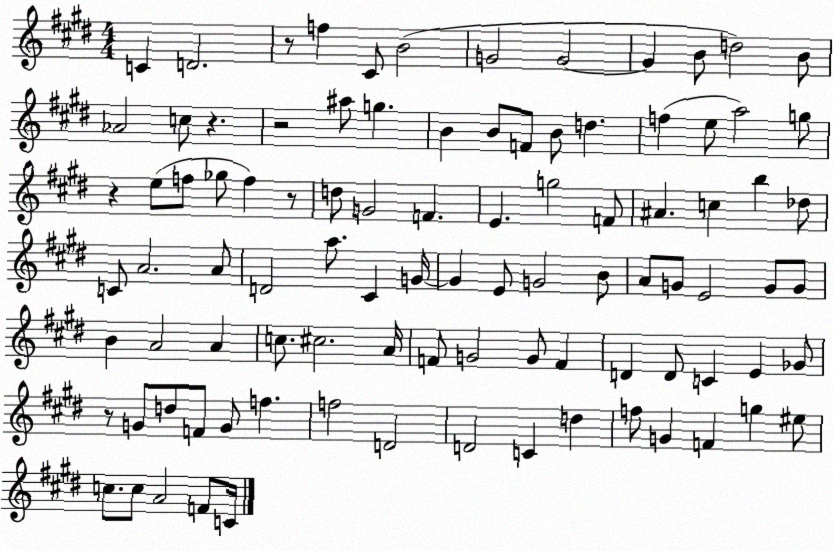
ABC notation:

X:1
T:
M:4/4
L:1/8
K:E
=C2 =D6 | z =f2 C (B4 | =G4 =G4- | =G2 B =d4) B |
_A4 =c z3 | z4 ^a =g3 | B2 B =F B =d3 | (=f2 e a4) =g |
z2 (e =f _g =f2) z | =d =G4 =F3 | E3 =g4 =F | ^A3 =c2 b2 _d |
=C A6 A | =D4 a3/2 C2 =G/2- | =G2 E =G4 B | A =G E4 =G =G |
B2 A4 A2 | =c3/2 ^c6 A/2 | =F =G4 =G =F2 | =D2 =D =C2 E2 _G |
z =G =d =F =G =f3 | =f4 =D4 | =D4 =C2 =d2 | =f =G2 =F2 =g2 ^e |
=c3/2 =c A4 =F =C/2 |]